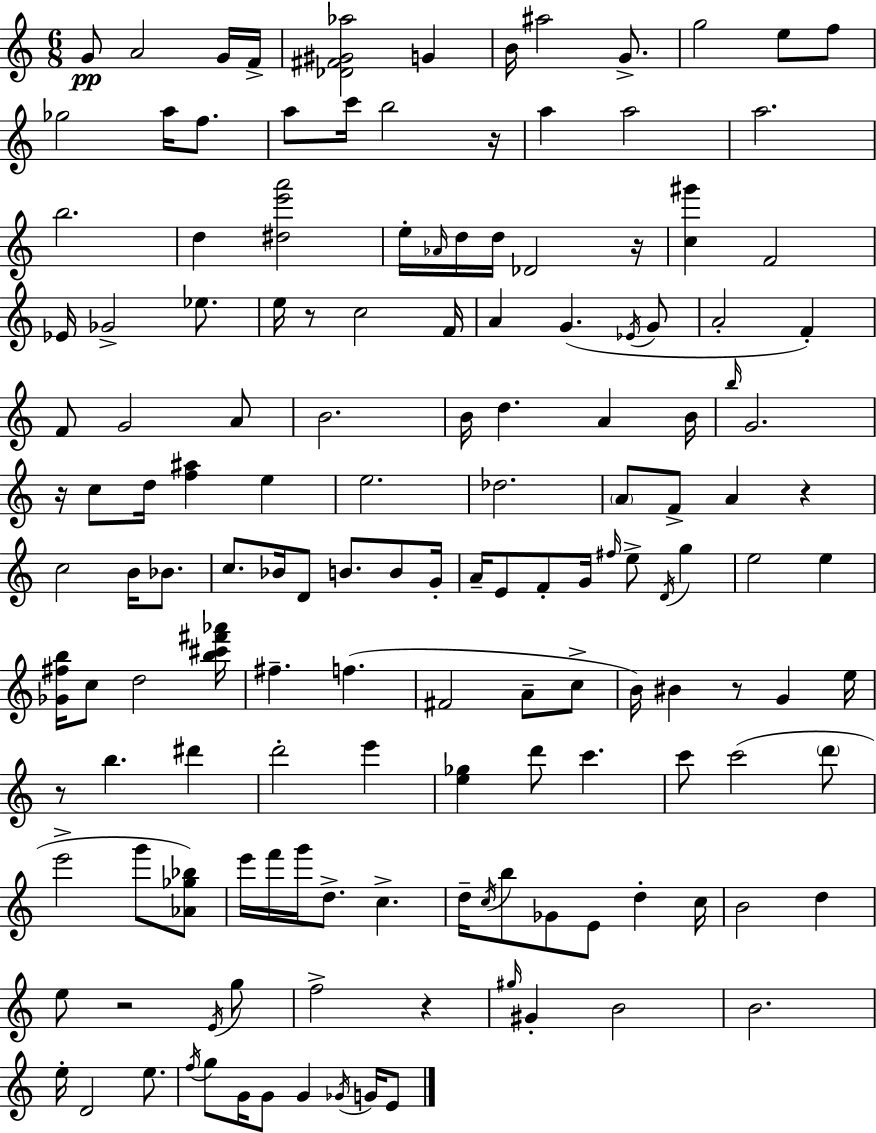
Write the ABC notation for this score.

X:1
T:
M:6/8
L:1/8
K:Am
!pp!G A4 G/2 !accent!F/2 | [_D^F^G_a]4 =G2 | B/2 ^a4 !accent!G3/2 | g4 e f |
_g4 a/2 f3/2 | a c'/2 b4 z/2 | a2 a4 | a6 |
b6 | d2 [^de'a']4 | .e/2 {_A/2} d/2 d/2 _D4 z/2 | [c^g']2 F4 |
_E/2 !accent!_G4 _e3/2 | e/2 z c4 F/2 | A2 (G3 {/_E/2} G | .A4 .F2) |
F G4 A | B6 | B/2 d3 A2 B/2 | {b/2} G6 |
z/2 c d/2 [f^a]2 e2 | e6 | _d6 | A !accent!F A2 z2 |
c4 B/2 _B3/2 | c3/2 _B/2 D =B3/2 =B .G/2 | !tenuto!A/2 E .F G/2 {^f/2} !accent!e {/D/2} g2 | e4 e2 |
[_G^fb]/2 c d4 [b^c'^f'_a']/2 | !tenuto!^f3 (=f3 | ^F4 !tenuto!A !accent!c | B/2) ^B2 z G2 e/2 |
z b3 ^d'2 | .d'4 e'2 | [e_g]2 d' c'3 | c' (c'4 d' |
!accent!e'4 g' [_A_g_b]) | e'/2 f'/2 g'/2 !accent!d3/2 !accent!c3 | !tenuto!d/2 {/c/2} b _G E .d2 c/2 | B4 d2 |
e z4 {/E/2} g | !accent!f4 z2 | {^g/2} .^G2 B4 | B6 |
.e/2 D4 e3/2 | {/f/2} g G/2 G G2 {/_G/2} =G/2 E |]